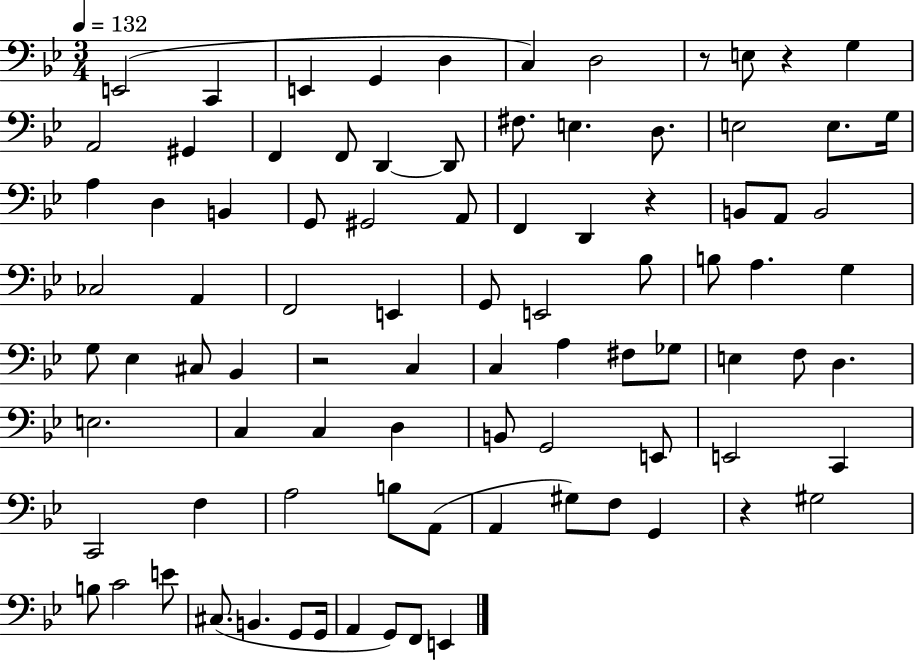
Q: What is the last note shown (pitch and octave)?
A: E2